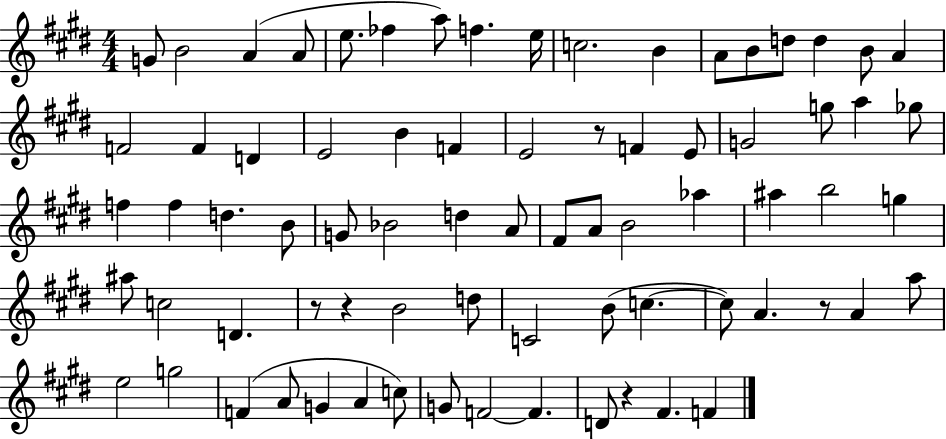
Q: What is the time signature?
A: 4/4